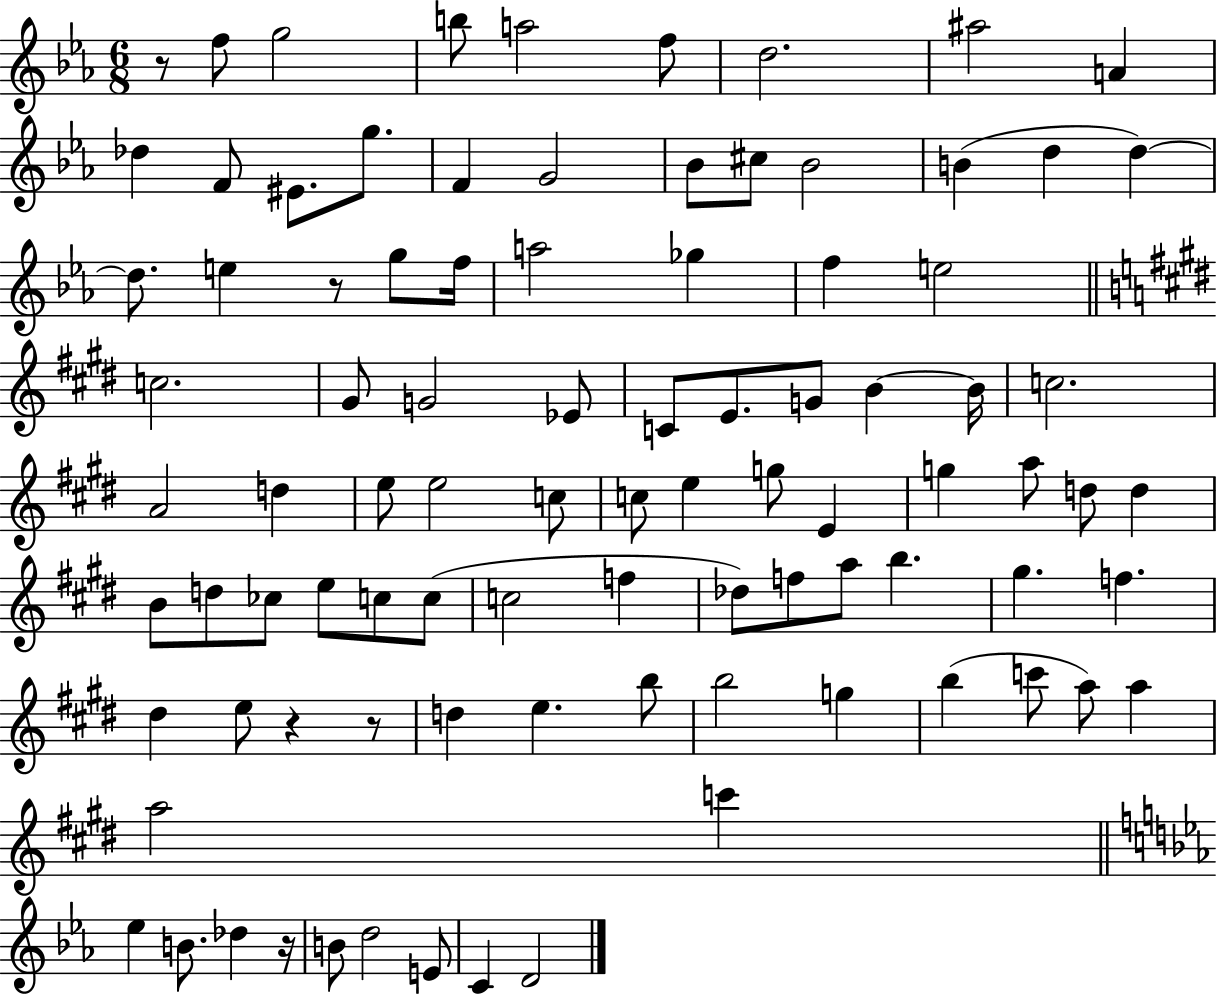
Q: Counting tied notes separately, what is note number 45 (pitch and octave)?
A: E5